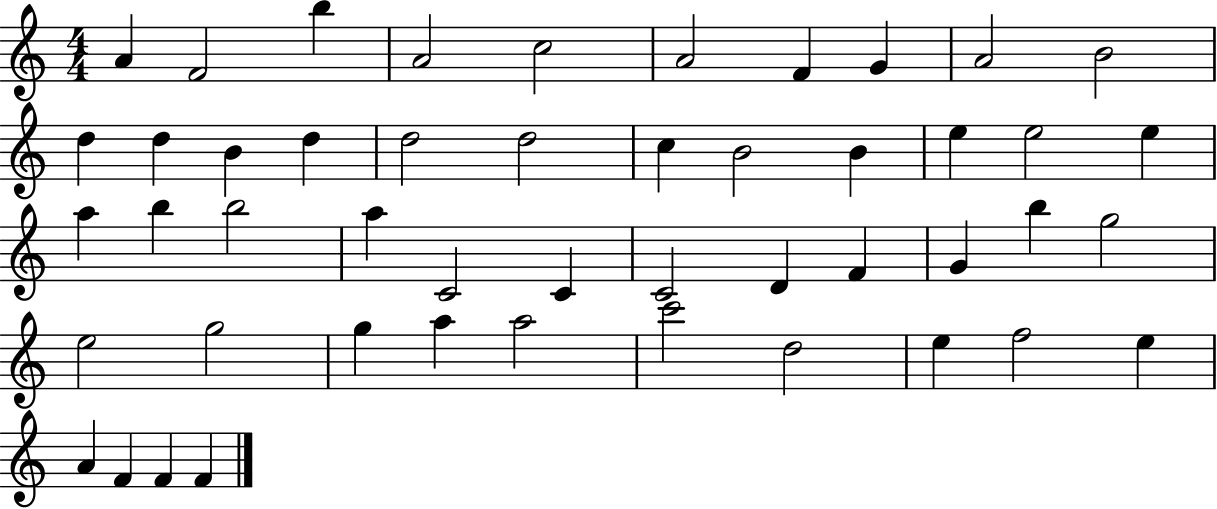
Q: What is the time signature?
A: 4/4